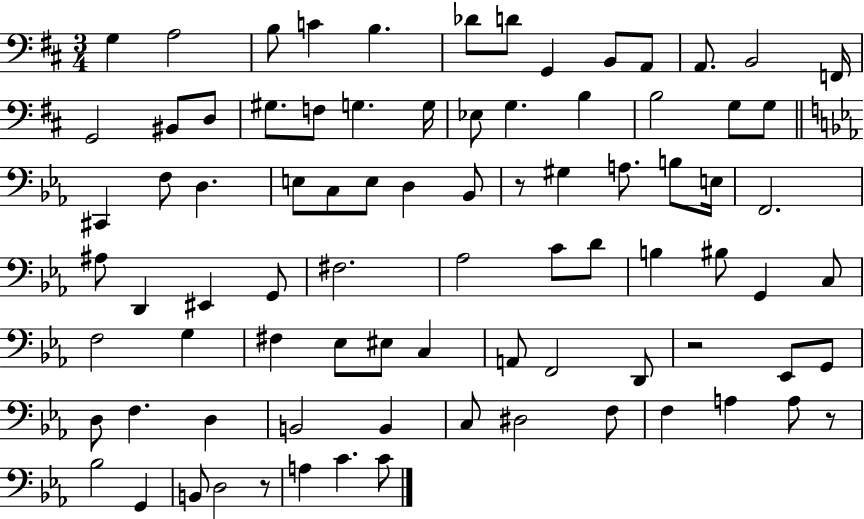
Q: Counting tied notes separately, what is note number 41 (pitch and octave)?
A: D2